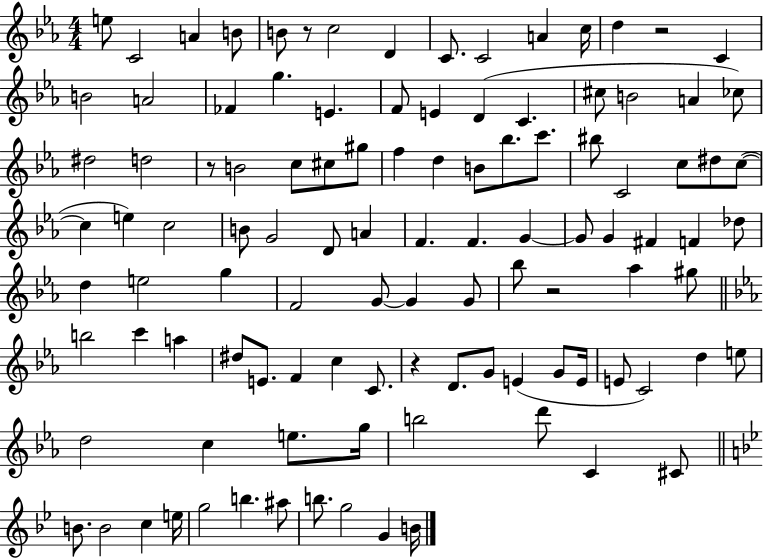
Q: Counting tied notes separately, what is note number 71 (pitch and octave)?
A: D#5